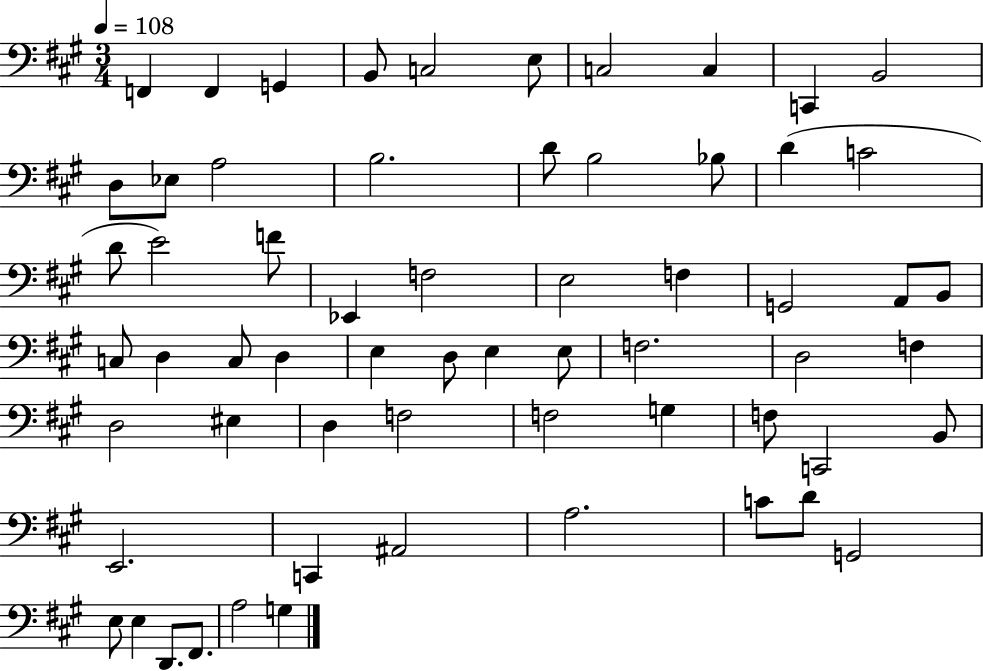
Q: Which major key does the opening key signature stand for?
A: A major